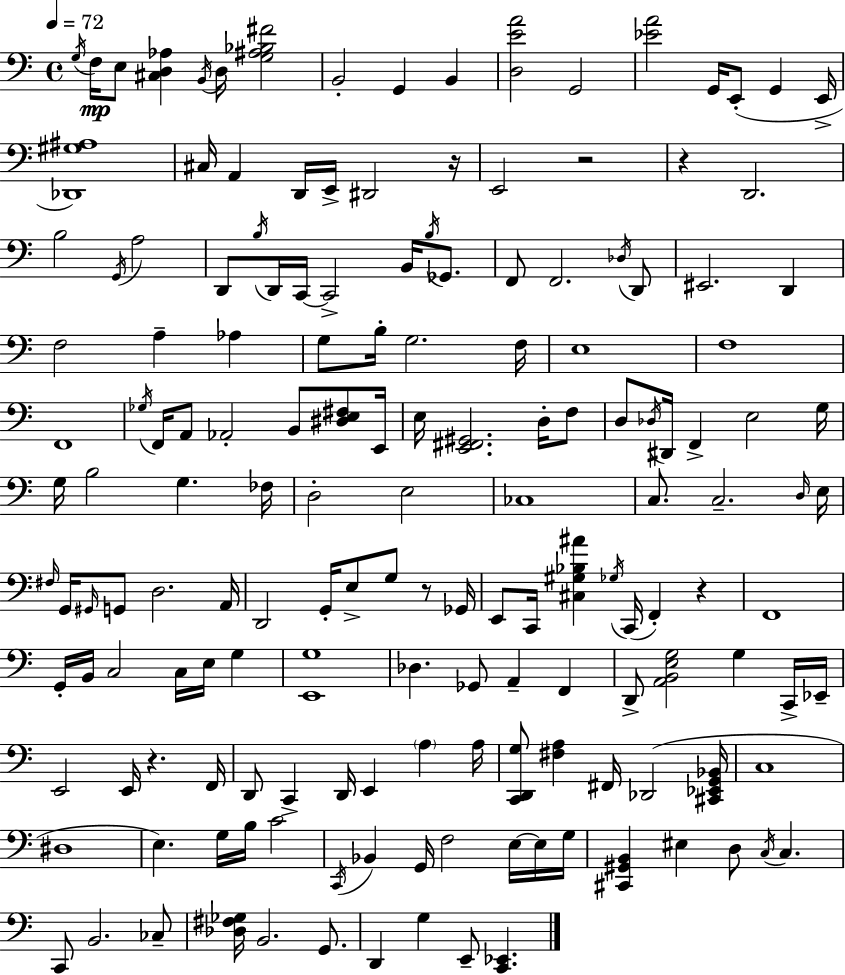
{G3/s} F3/s E3/e [C#3,D3,Ab3]/q {B2/s} D3/s [G3,A#3,Bb3,F#4]/h B2/h G2/q B2/q [D3,E4,A4]/h G2/h [Eb4,A4]/h G2/s E2/e G2/q E2/s [Db2,G#3,A#3]/w C#3/s A2/q D2/s E2/s D#2/h R/s E2/h R/h R/q D2/h. B3/h {G2/s} A3/h D2/e {B3/s} D2/s C2/s C2/h B2/s {B3/s} Gb2/e. F2/e F2/h. {Db3/s} D2/e E#2/h. D2/q F3/h A3/q Ab3/q G3/e B3/s G3/h. F3/s E3/w F3/w F2/w {Gb3/s} F2/s A2/e Ab2/h B2/e [D#3,E3,F#3]/e E2/s E3/s [E2,F#2,G#2]/h. D3/s F3/e D3/e {Db3/s} D#2/s F2/q E3/h G3/s G3/s B3/h G3/q. Fb3/s D3/h E3/h Cb3/w C3/e. C3/h. {D3/s} E3/s {F#3/s} G2/s {G#2/s} G2/e D3/h. A2/s D2/h G2/s E3/e G3/e R/e Gb2/s E2/e C2/s [C#3,G#3,Bb3,A#4]/q {Gb3/s} C2/s F2/q R/q F2/w G2/s B2/s C3/h C3/s E3/s G3/q [E2,G3]/w Db3/q. Gb2/e A2/q F2/q D2/e [A2,B2,E3,G3]/h G3/q C2/s Eb2/s E2/h E2/s R/q. F2/s D2/e C2/q D2/s E2/q A3/q A3/s [C2,D2,G3]/e [F#3,A3]/q F#2/s Db2/h [C#2,Eb2,G2,Bb2]/s C3/w D#3/w E3/q. G3/s B3/s C4/h {C2/s} Bb2/q G2/s F3/h E3/s E3/s G3/s [C#2,G#2,B2]/q E#3/q D3/e {C3/s} C3/q. C2/e B2/h. Cb3/e [Db3,F#3,Gb3]/s B2/h. G2/e. D2/q G3/q E2/e [C2,Eb2]/q.